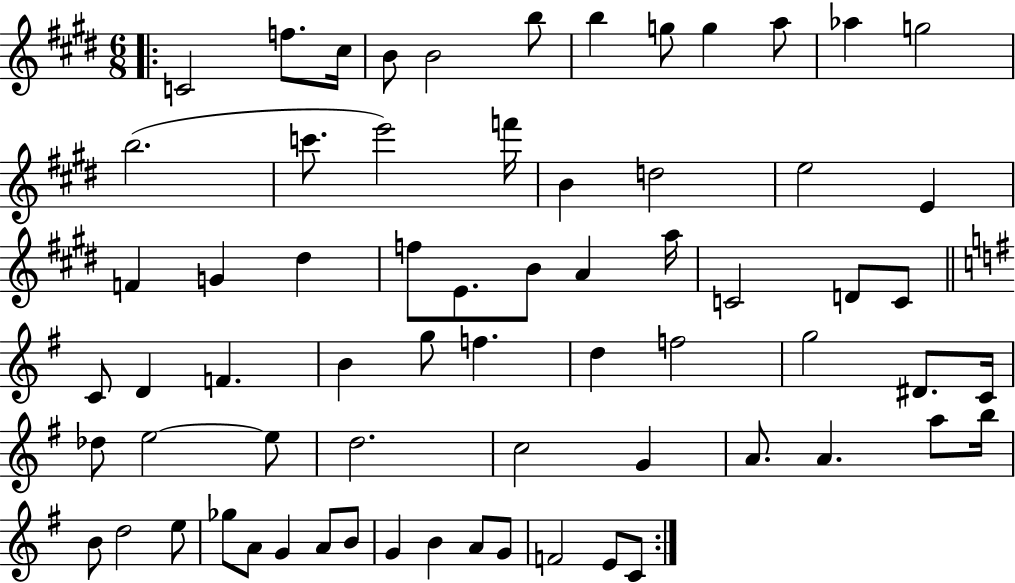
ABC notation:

X:1
T:
M:6/8
L:1/8
K:E
|: =C4 =f3/2 ^c/2 | B B4 b | b2 =g =g2 a | _a2 =g4 |
(b6 | =c'3/2 e'4) =f'/2 | B2 =d4 | e4 E2 |
=F2 =G2 d2 | =f E3/2 B A2 a/2 | =C4 =D =C ||
K:G
C D2 =F3 | B2 g =f3 | d2 =f4 | g4 ^D3/2 C/2 |
_d e4- e | d6 | c4 G2 | A3/2 A3 a b/2 |
B d4 e | _g A =G2 A B | G2 B2 A G | =F4 E C :|